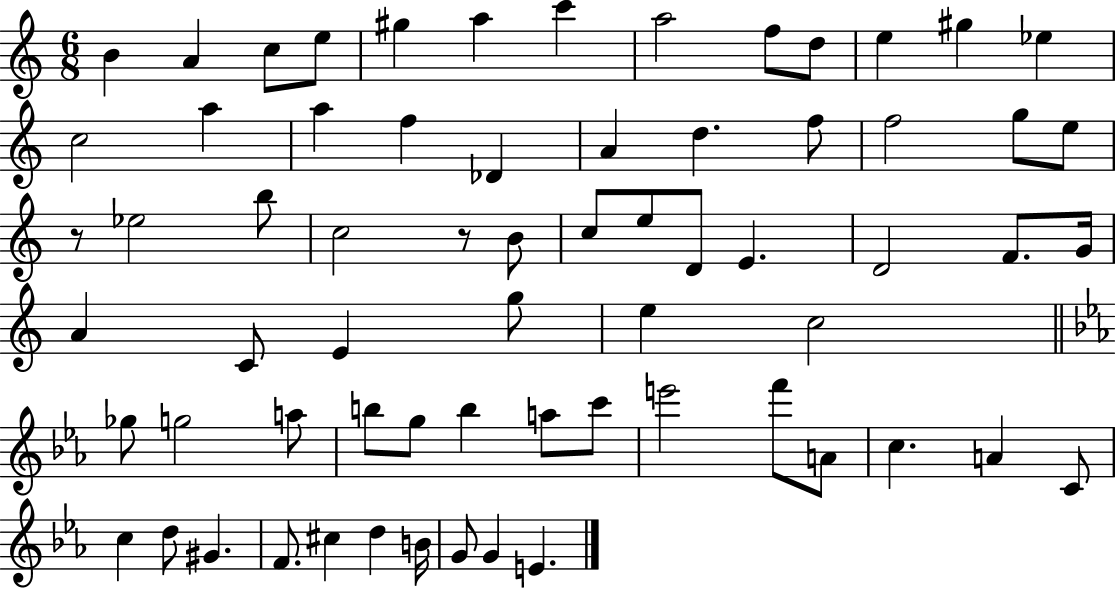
{
  \clef treble
  \numericTimeSignature
  \time 6/8
  \key c \major
  b'4 a'4 c''8 e''8 | gis''4 a''4 c'''4 | a''2 f''8 d''8 | e''4 gis''4 ees''4 | \break c''2 a''4 | a''4 f''4 des'4 | a'4 d''4. f''8 | f''2 g''8 e''8 | \break r8 ees''2 b''8 | c''2 r8 b'8 | c''8 e''8 d'8 e'4. | d'2 f'8. g'16 | \break a'4 c'8 e'4 g''8 | e''4 c''2 | \bar "||" \break \key ees \major ges''8 g''2 a''8 | b''8 g''8 b''4 a''8 c'''8 | e'''2 f'''8 a'8 | c''4. a'4 c'8 | \break c''4 d''8 gis'4. | f'8. cis''4 d''4 b'16 | g'8 g'4 e'4. | \bar "|."
}